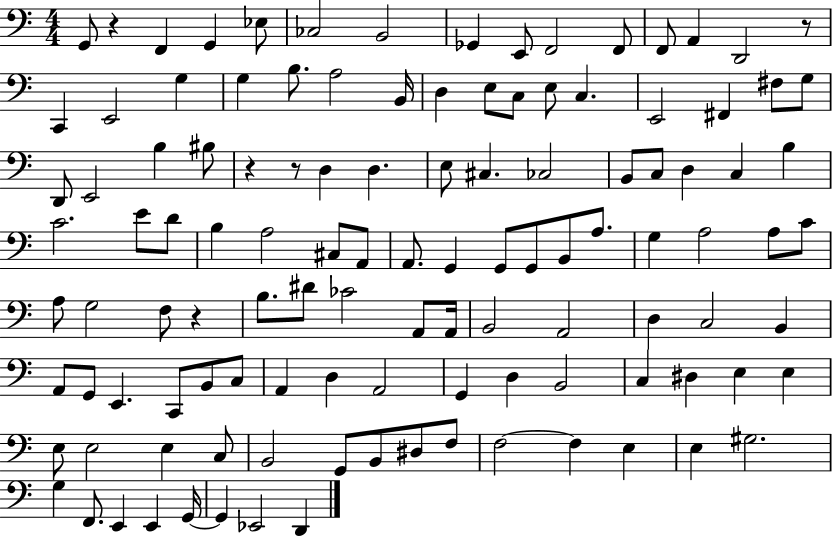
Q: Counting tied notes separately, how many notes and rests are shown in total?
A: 116